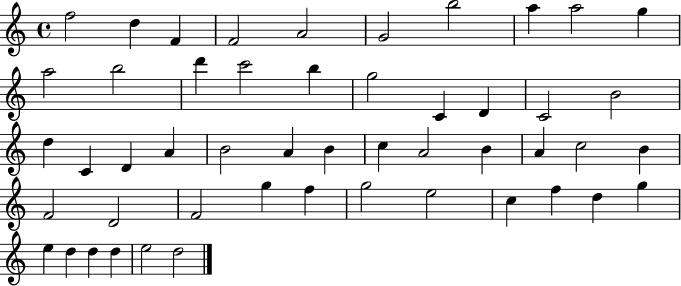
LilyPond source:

{
  \clef treble
  \time 4/4
  \defaultTimeSignature
  \key c \major
  f''2 d''4 f'4 | f'2 a'2 | g'2 b''2 | a''4 a''2 g''4 | \break a''2 b''2 | d'''4 c'''2 b''4 | g''2 c'4 d'4 | c'2 b'2 | \break d''4 c'4 d'4 a'4 | b'2 a'4 b'4 | c''4 a'2 b'4 | a'4 c''2 b'4 | \break f'2 d'2 | f'2 g''4 f''4 | g''2 e''2 | c''4 f''4 d''4 g''4 | \break e''4 d''4 d''4 d''4 | e''2 d''2 | \bar "|."
}